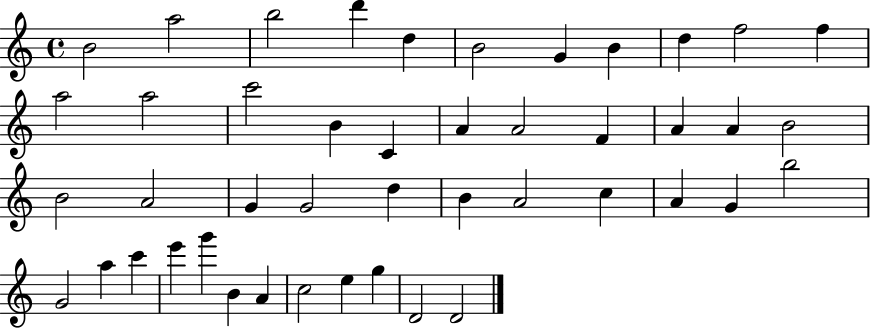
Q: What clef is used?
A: treble